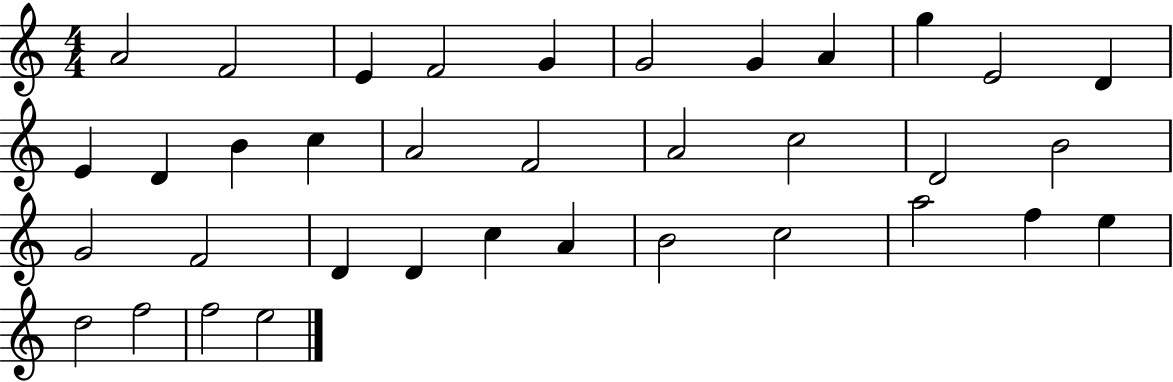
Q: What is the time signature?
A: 4/4